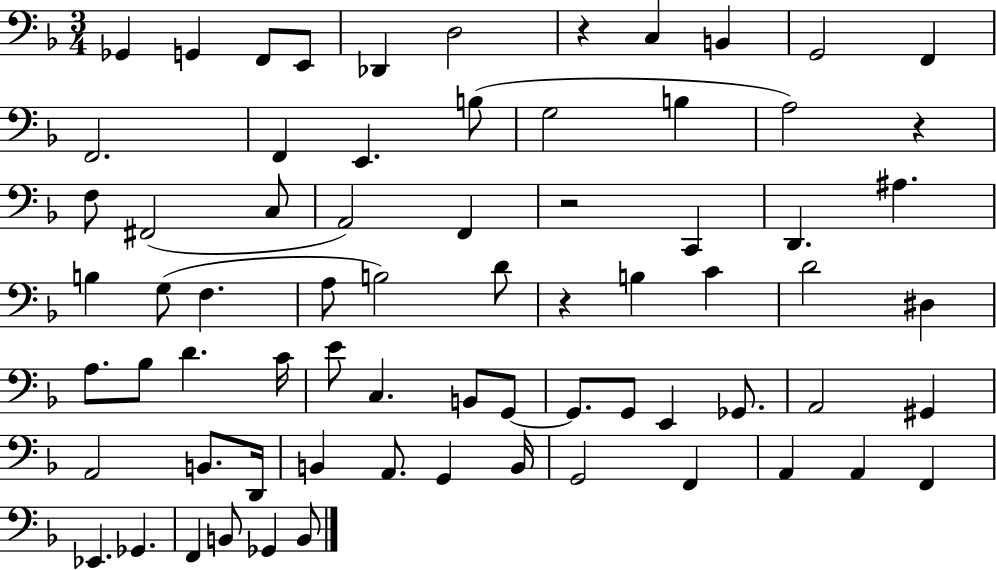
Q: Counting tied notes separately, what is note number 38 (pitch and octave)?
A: D4